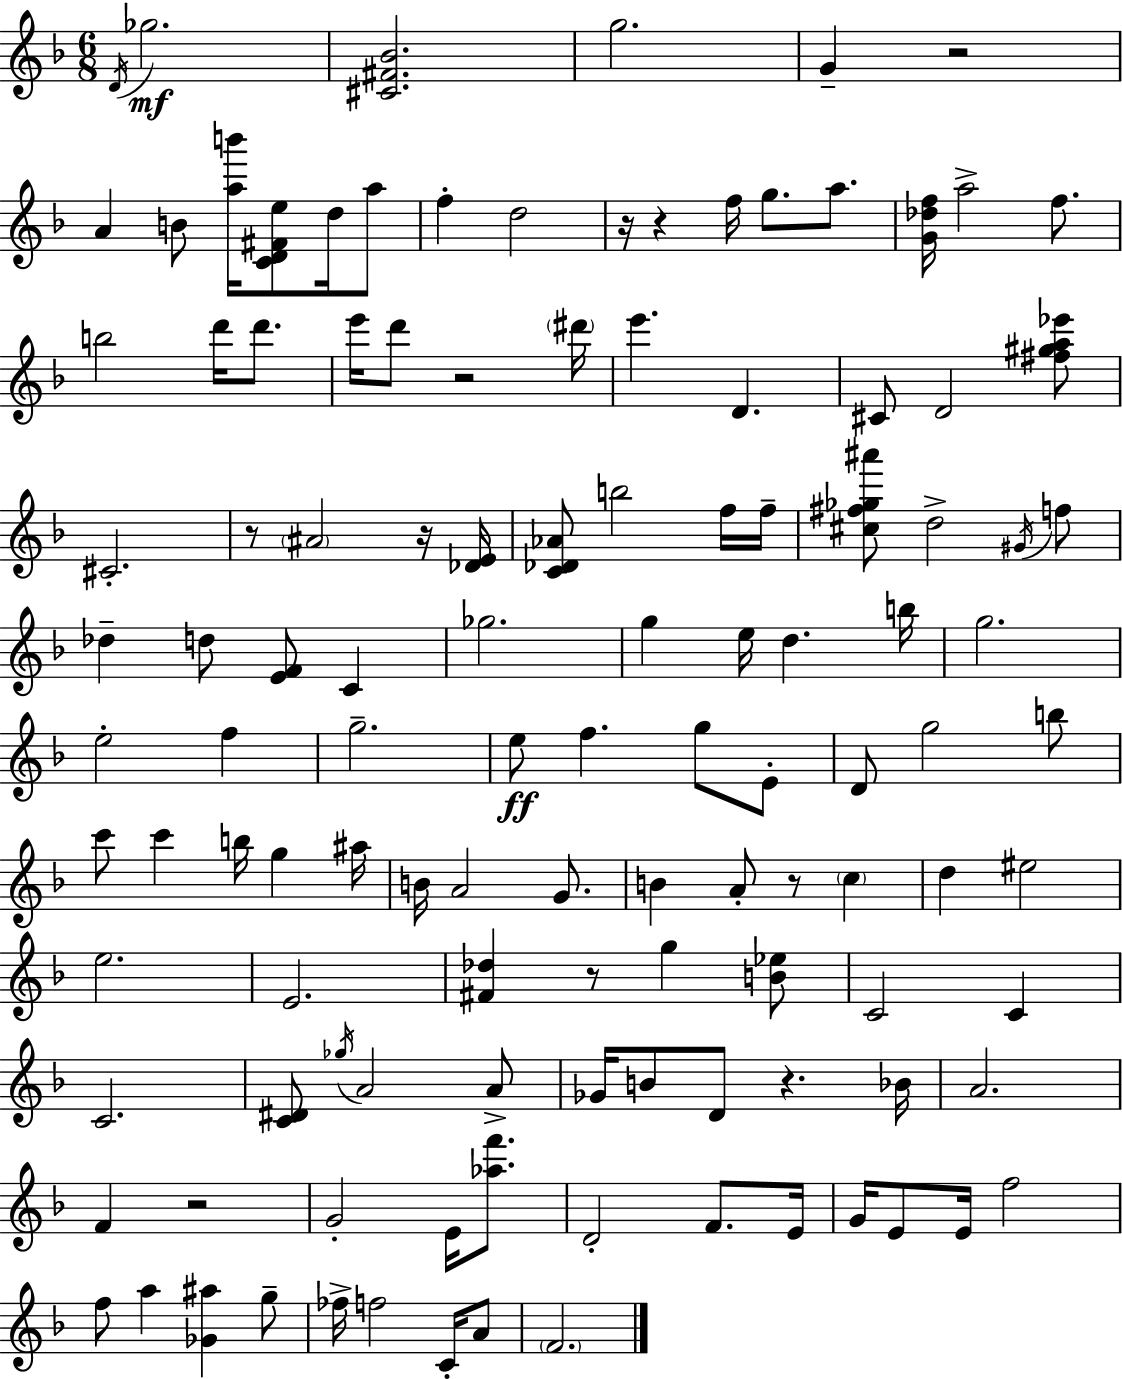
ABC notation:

X:1
T:
M:6/8
L:1/8
K:F
{/D/2} !mf!_g6 | [^C^FB]6 | g6 | !tenuto!G2 z4 |
A2 =B [a=b']/2 [CD^Fe] d/2 a | .f2 d4 | z/2 z2 f/2 g3/2 a3/2 | [G_df]/2 !accent!a4 f3/2 |
=b4 d'/2 d'3/2 | e'/2 d' z4 ^d'/2 | e'3 D3 | ^C D4 [^f^ga_e'] |
.^C6 | z ^A4 z/2 [_DE]/2 | [C_D_A] =b4 f/2 !tenuto!f/2 | [^c^f_g^a'] !accent!d4 {/^G/2} =f |
!tenuto!_d2 =d [EF] C2 | _g6 | g2 e/2 d3 =b/2 | g6 |
.e4 f2 | !tenuto!g6 | !ff!e f3 g .E | D g4 =b |
c' c'2 =b/2 g2 ^a/2 | =B/2 A4 G3/2 | =B2 .A z c2 | d2 ^e4 |
e6 | E6 | [^F_d]2 z g2 [=B_e] | C4 C2 |
C6 | [C^D] {/_g/2} A4 !accent!A | _G/2 =B D z3 _B/2 | A6 |
F2 z4 | .G4 E/2 [_af']3/2 | .D4 F3/2 E/2 | G/2 E E/2 f4 |
f a2 [_G^a]2 !tenuto!=g | !accent!_f/2 =f4 .C/2 A | F6 |]